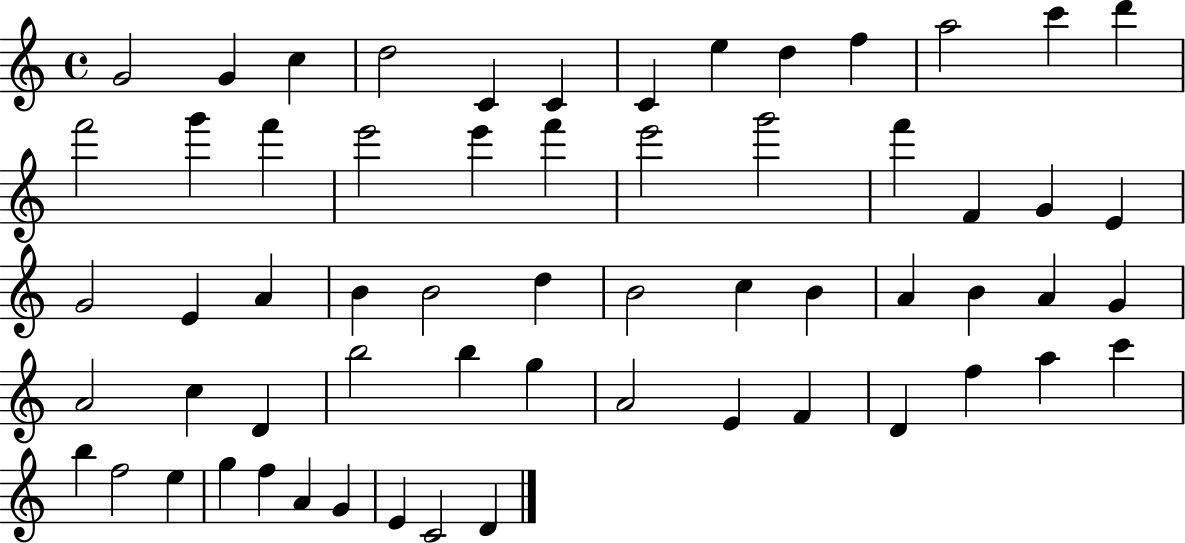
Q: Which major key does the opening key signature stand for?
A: C major